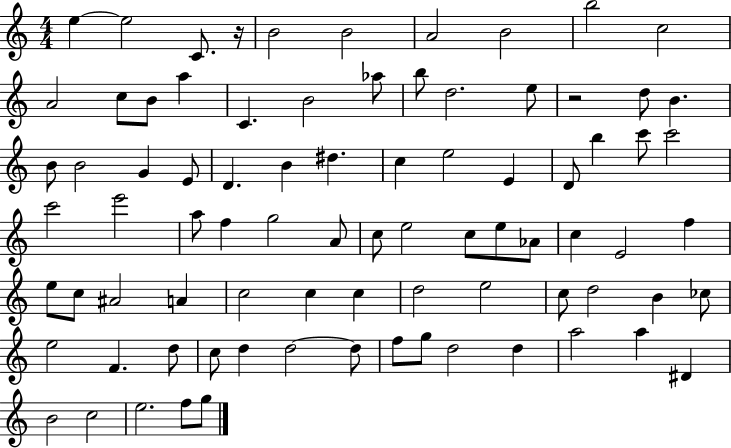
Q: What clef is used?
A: treble